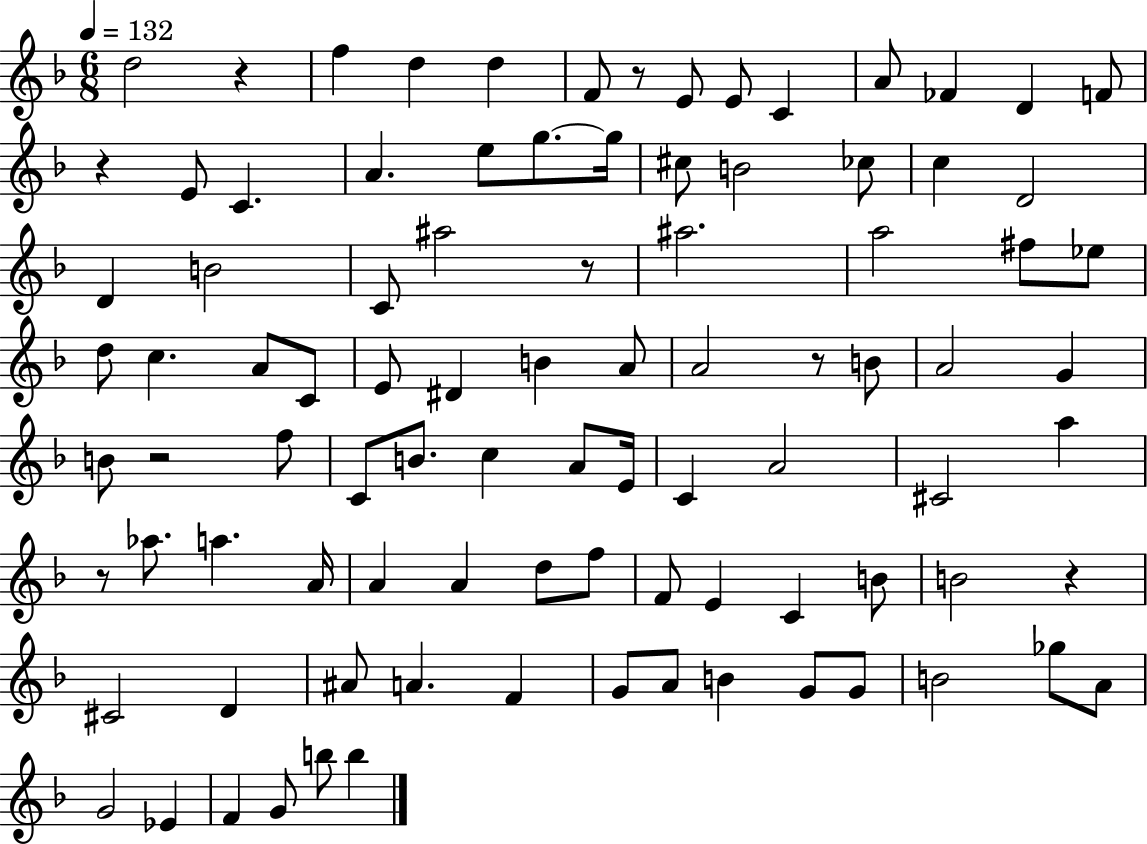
X:1
T:
M:6/8
L:1/8
Q:1/4=132
K:F
d4 z2 | f2 d2 d2 | F z E E C2 | A _F2 D2 =F |
z2 E C3 | A3 e g3/2- g/2 | ^c =B4 _c | c2 D4 |
D2 =B4 | C ^a4 z | ^a6 | a4 ^f _e |
d c3 A C | E ^D2 =B2 A | A4 z =B | A4 G2 |
=B z4 f | C =B3/2 c2 A E/2 | C2 A4 | ^C4 a2 |
z _a3/2 =a3 =A/2 | A2 A2 d f | F E2 C2 =B | =B4 z2 |
^C4 D2 | ^A =A3 F2 | G A =B2 G G | =B4 _g A |
G4 _E2 | F2 G =b =b2 |]